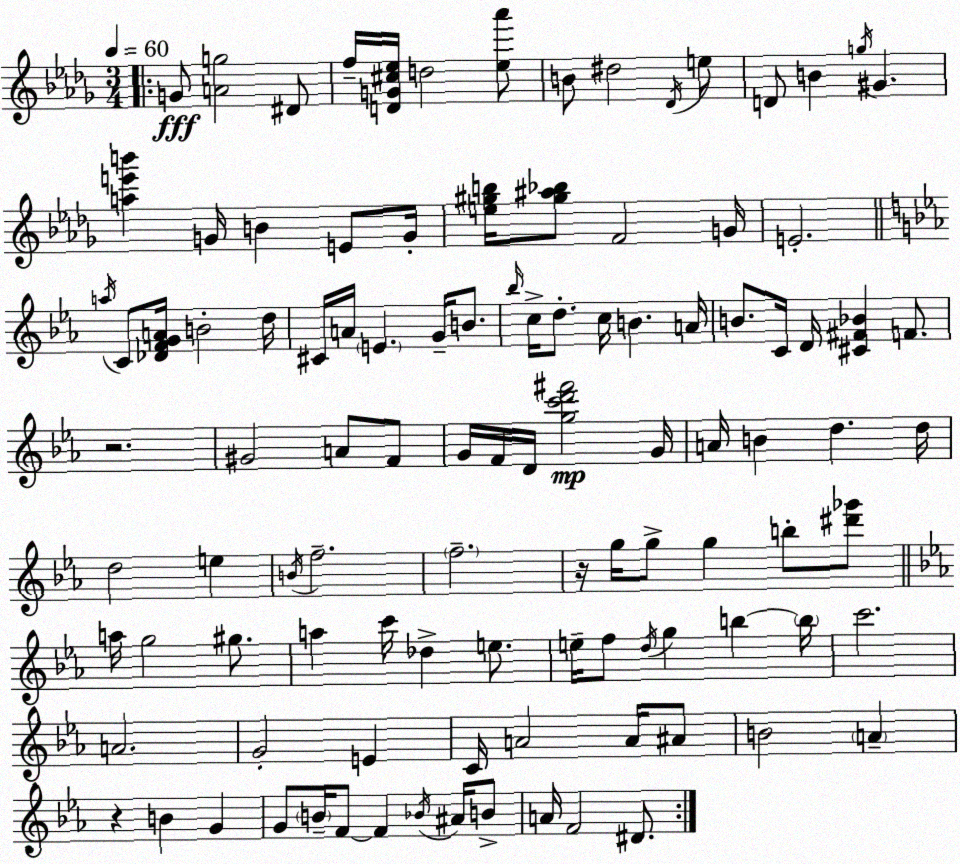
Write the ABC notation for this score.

X:1
T:
M:3/4
L:1/8
Q:1/4=60
K:Bbm
|: !fff!=G [=A=g]4 ^D | !tenuto!f/2 [=D=G^ce]/2 =d4 [ea'] | =B ^d4 {/_D/2} =e | =D =B2 {/=g/2} ^G3 |
[=a=e'=b']2 =G/2 =B2 =E .=G/2 | [=e^g=b]/2 [^g^a_b] F4 =G/2 | .=E6 ||
K:Eb
{/=a/2} C [_DFG=A]/2 .=B4 =d/2 | ^C/2 =A/2 =E3 !tenuto!G/2 =B3/2 | {b/2} !accent!c/2 .d3/2 c/2 =B3 =A/2 | =B3/2 C/2 D/2 [^C^F_B]2 =F3/2 |
z6 | ^G4 =A F | G/2 F/2 D/2 !mp![gc'd'^f']4 G/2 | =A/2 =B2 d3 d/2 |
d4 =e2 | {/=B/2} !tenuto!f6 | !tenuto!f6 | z/2 g/2 !accent!g g2 .=b [^d'_g'] ||
K:Eb
=a/2 g4 ^g3/2 | =a2 c'/2 !accent!_d2 =e3/2 | !tenuto!=e/2 f {/d/2} g2 =b2- =b/2 | c'6 |
=A6 | .G4 =E2 | C/2 =A4 =A/2 ^A | =B4 !tenuto!=A2 |
z2 =B2 G2 | G !tenuto!=B/2 F- F2 {/_B/2} ^A/2 !accent!=B | =A/2 F4 ^D3/2 :|